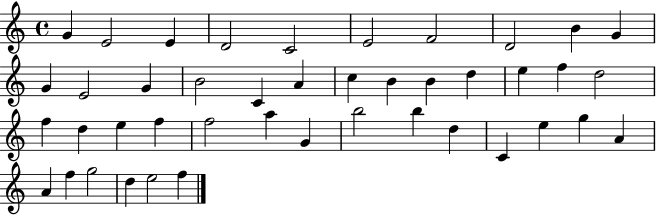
X:1
T:
M:C
L:1/8
K:C
G2 E4 E2 | D4 C4 | E4 F4 | D4 B2 G2 |
G2 E4 G2 | B4 C2 A2 | c2 B2 B2 d2 | e2 f2 d4 |
f2 d2 e2 f2 | f4 a2 G2 | b4 b2 d2 | C2 e2 g2 A2 |
A2 f2 g4 | d2 e4 f2 |]